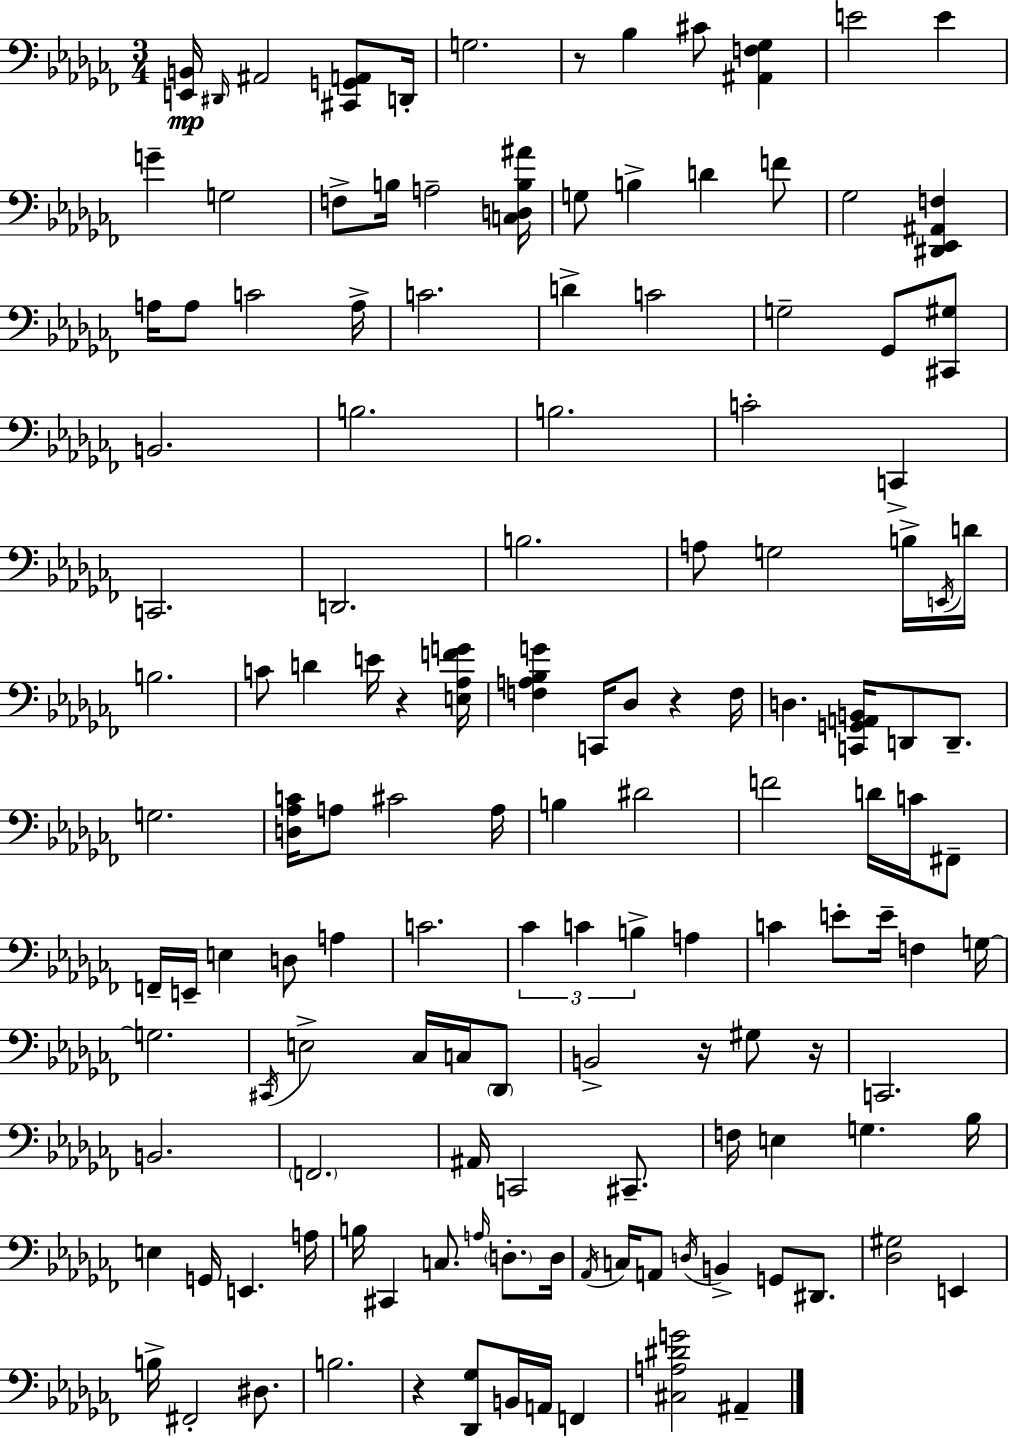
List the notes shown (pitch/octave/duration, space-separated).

[E2,B2]/s {D#2/s} A#2/h [C#2,G2,A2]/e D2/s G3/h. R/e Bb3/q C#4/e [A#2,F3,Gb3]/q E4/h E4/q G4/q G3/h F3/e B3/s A3/h [C3,D3,B3,A#4]/s G3/e B3/q D4/q F4/e Gb3/h [D#2,Eb2,A#2,F3]/q A3/s A3/e C4/h A3/s C4/h. D4/q C4/h G3/h Gb2/e [C#2,G#3]/e B2/h. B3/h. B3/h. C4/h C2/q C2/h. D2/h. B3/h. A3/e G3/h B3/s {E2/s} D4/s B3/h. C4/e D4/q E4/s R/q [E3,Ab3,F4,G4]/s [F3,A3,Bb3,G4]/q C2/s Db3/e R/q F3/s D3/q. [C2,G2,A2,B2]/s D2/e D2/e. G3/h. [D3,Ab3,C4]/s A3/e C#4/h A3/s B3/q D#4/h F4/h D4/s C4/s F#2/e F2/s E2/s E3/q D3/e A3/q C4/h. 3(Cb4/q C4/q B3/q) A3/q C4/q E4/e E4/s F3/q G3/s G3/h. {C#2/s} E3/h Cb3/s C3/s Db2/e B2/h R/s G#3/e R/s C2/h. B2/h. F2/h. A#2/s C2/h C#2/e. F3/s E3/q G3/q. Bb3/s E3/q G2/s E2/q. A3/s B3/s C#2/q C3/e. {A3/s} D3/e. D3/s {Ab2/s} C3/s A2/e {D3/s} B2/q G2/e D#2/e. [Db3,G#3]/h E2/q B3/s F#2/h D#3/e. B3/h. R/q [Db2,Gb3]/e B2/s A2/s F2/q [C#3,A3,D#4,G4]/h A#2/q